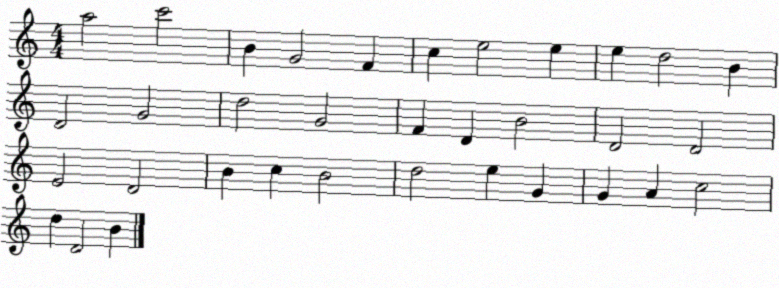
X:1
T:
M:4/4
L:1/8
K:C
a4 c'4 | B2 G4 F2 | c2 e4 e2 | e2 d4 B2 |
D4 G4 | d4 G4 | F2 D2 B4 | D4 D4 |
E4 D4 | B2 c2 B4 | d4 e2 G2 | G2 A2 c4 |
d2 D4 B2 |]